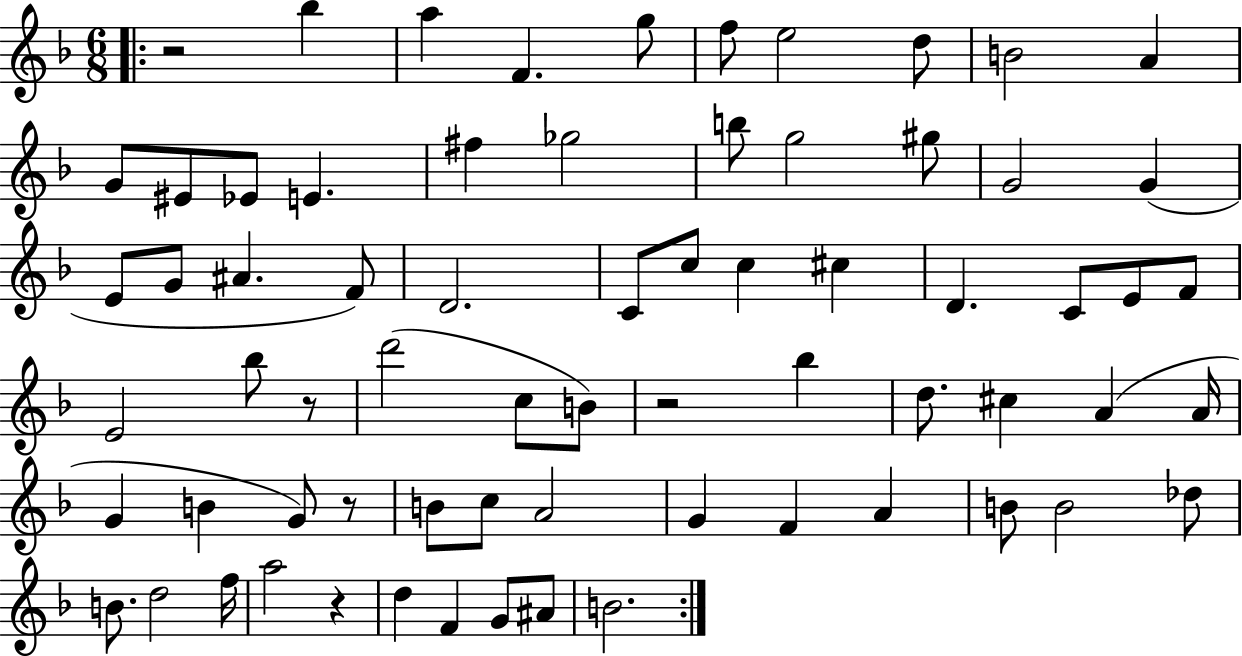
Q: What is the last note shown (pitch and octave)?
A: B4